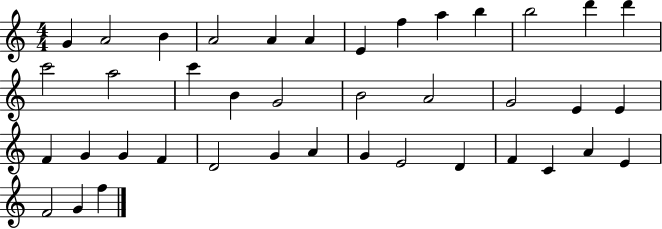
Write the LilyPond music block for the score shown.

{
  \clef treble
  \numericTimeSignature
  \time 4/4
  \key c \major
  g'4 a'2 b'4 | a'2 a'4 a'4 | e'4 f''4 a''4 b''4 | b''2 d'''4 d'''4 | \break c'''2 a''2 | c'''4 b'4 g'2 | b'2 a'2 | g'2 e'4 e'4 | \break f'4 g'4 g'4 f'4 | d'2 g'4 a'4 | g'4 e'2 d'4 | f'4 c'4 a'4 e'4 | \break f'2 g'4 f''4 | \bar "|."
}